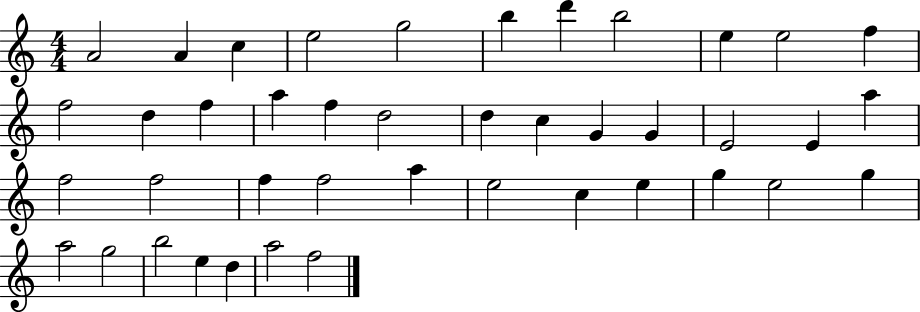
{
  \clef treble
  \numericTimeSignature
  \time 4/4
  \key c \major
  a'2 a'4 c''4 | e''2 g''2 | b''4 d'''4 b''2 | e''4 e''2 f''4 | \break f''2 d''4 f''4 | a''4 f''4 d''2 | d''4 c''4 g'4 g'4 | e'2 e'4 a''4 | \break f''2 f''2 | f''4 f''2 a''4 | e''2 c''4 e''4 | g''4 e''2 g''4 | \break a''2 g''2 | b''2 e''4 d''4 | a''2 f''2 | \bar "|."
}